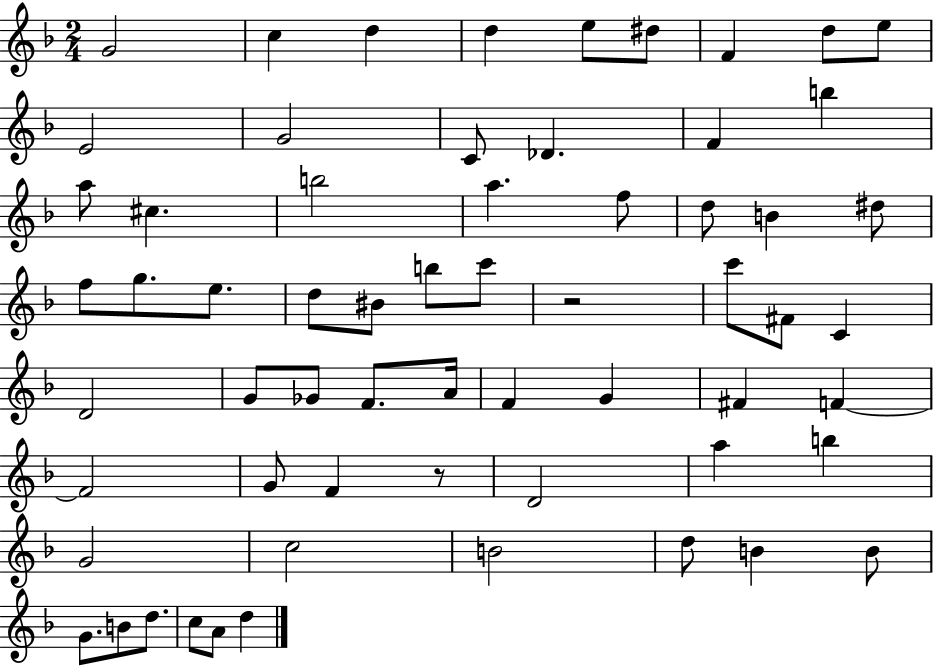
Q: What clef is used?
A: treble